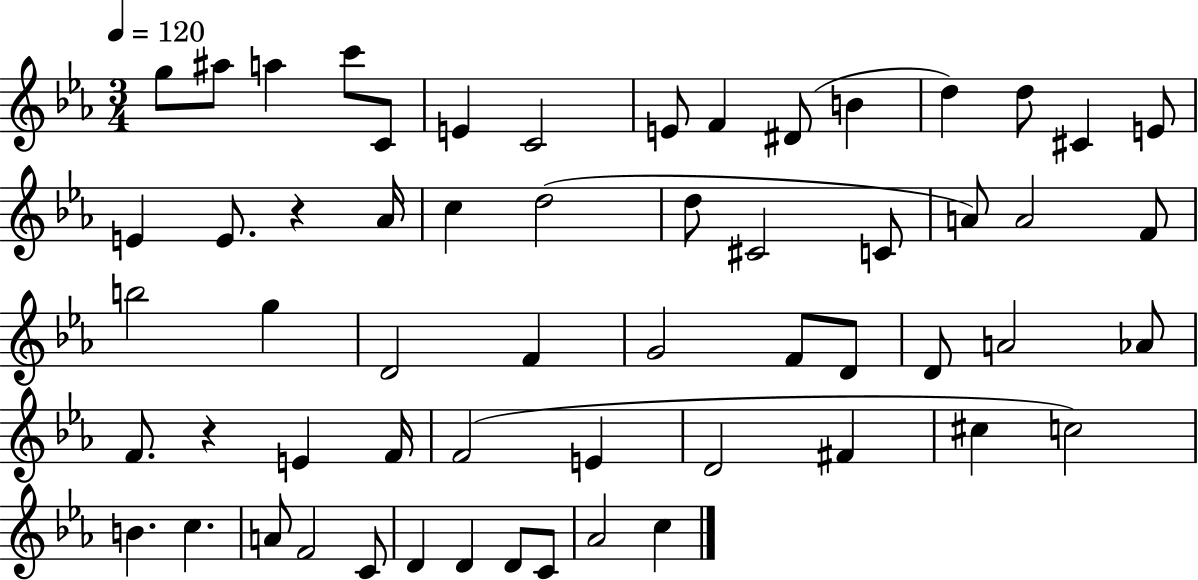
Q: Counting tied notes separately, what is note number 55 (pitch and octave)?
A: Ab4